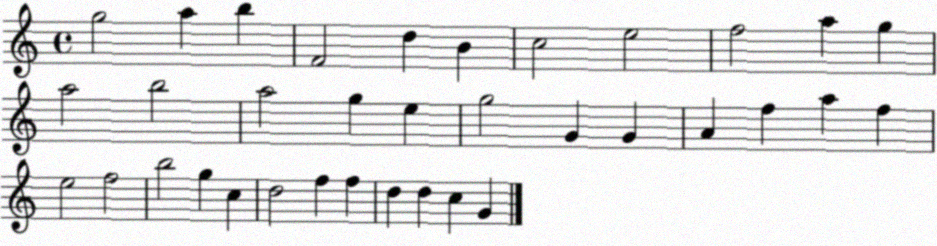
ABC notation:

X:1
T:
M:C
L:1/8
K:C
g4 a2 b2 | F4 d2 B2 | c4 e4 | f4 a2 g2 |
a4 b4 | a4 g2 e2 | g4 G2 G2 | A2 f2 a2 f2 |
e4 f4 | b4 g2 c2 | d4 f2 f2 | d2 d2 c2 G2 |]